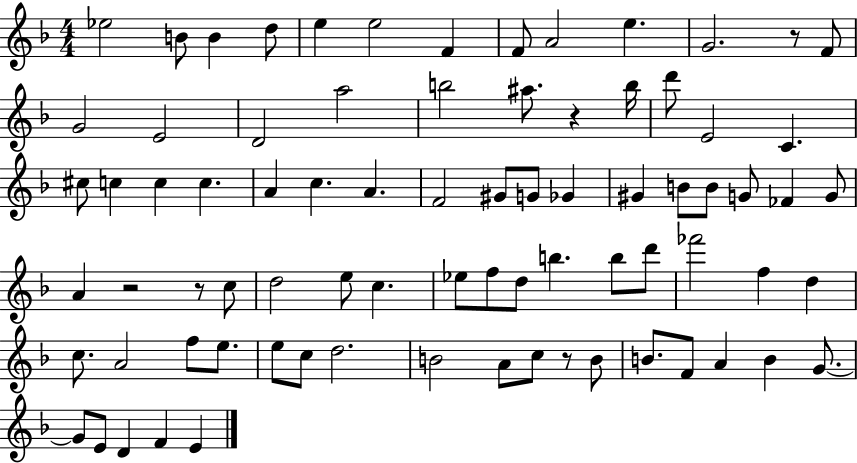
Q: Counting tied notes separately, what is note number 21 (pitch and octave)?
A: E4